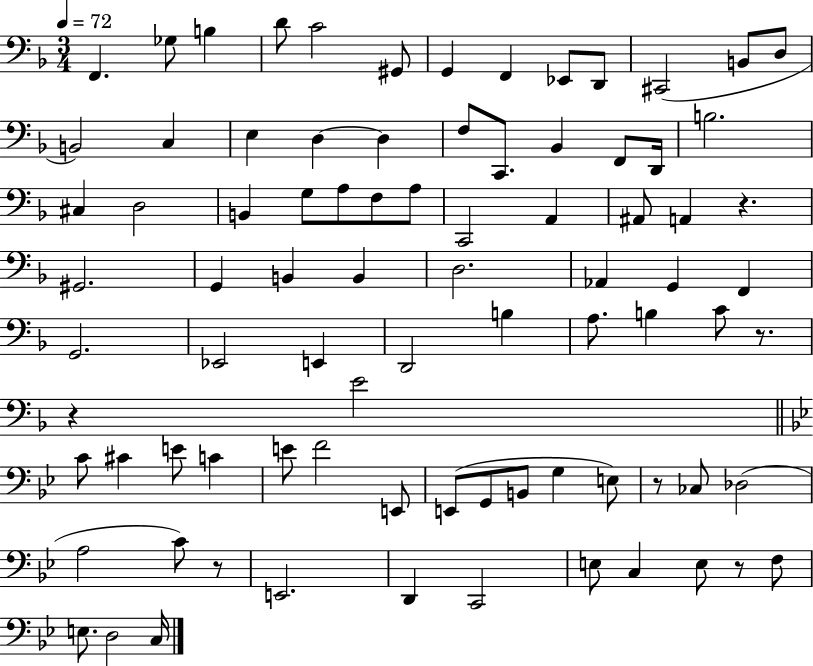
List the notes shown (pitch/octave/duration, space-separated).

F2/q. Gb3/e B3/q D4/e C4/h G#2/e G2/q F2/q Eb2/e D2/e C#2/h B2/e D3/e B2/h C3/q E3/q D3/q D3/q F3/e C2/e. Bb2/q F2/e D2/s B3/h. C#3/q D3/h B2/q G3/e A3/e F3/e A3/e C2/h A2/q A#2/e A2/q R/q. G#2/h. G2/q B2/q B2/q D3/h. Ab2/q G2/q F2/q G2/h. Eb2/h E2/q D2/h B3/q A3/e. B3/q C4/e R/e. R/q E4/h C4/e C#4/q E4/e C4/q E4/e F4/h E2/e E2/e G2/e B2/e G3/q E3/e R/e Cb3/e Db3/h A3/h C4/e R/e E2/h. D2/q C2/h E3/e C3/q E3/e R/e F3/e E3/e. D3/h C3/s